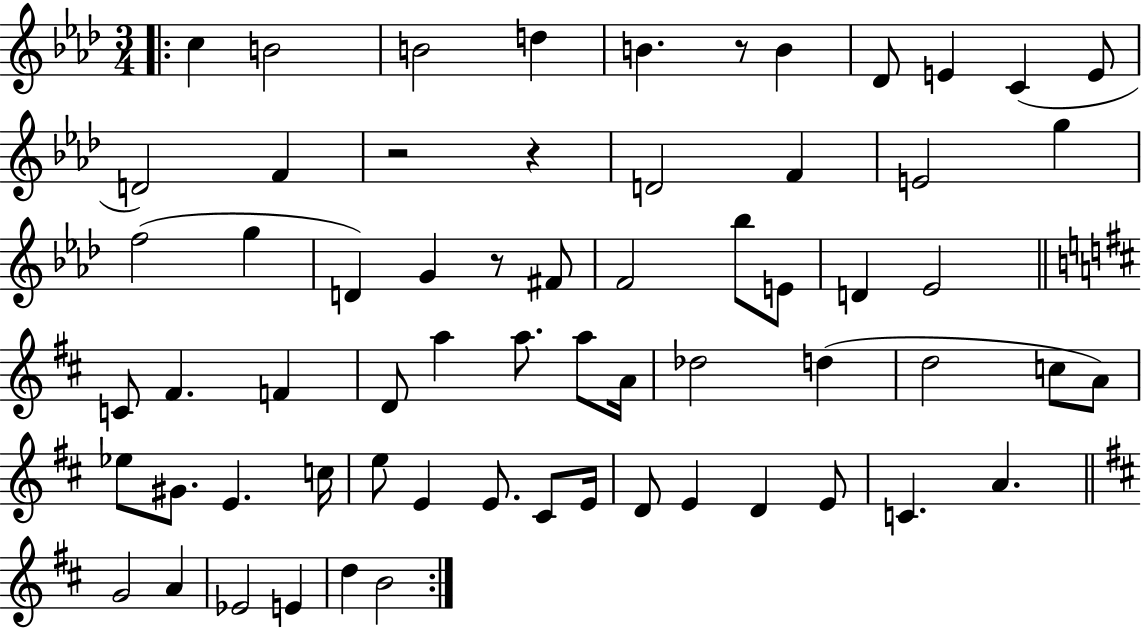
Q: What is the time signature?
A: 3/4